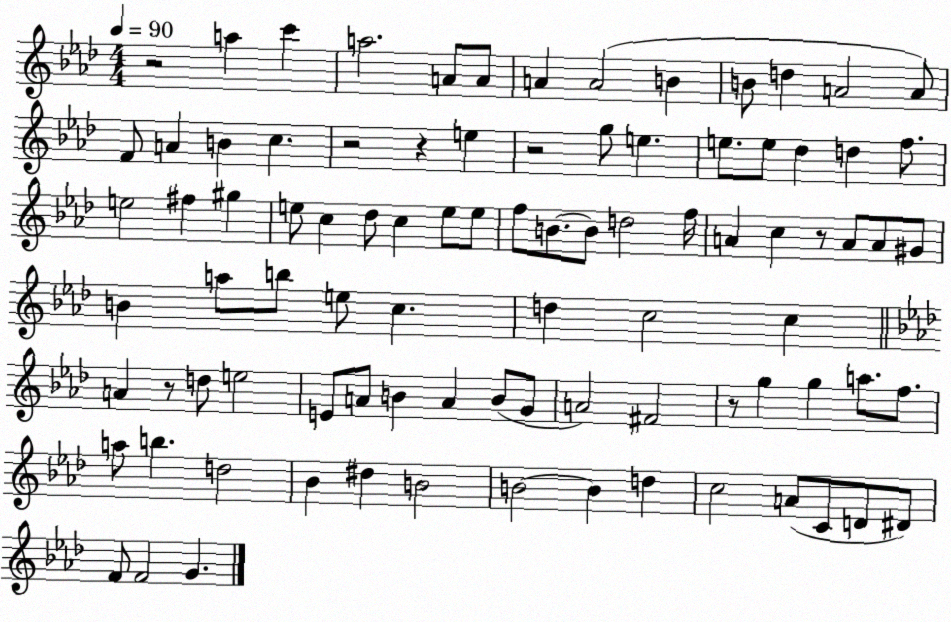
X:1
T:
M:4/4
L:1/8
Q:1/4=90
K:Ab
z4 =a2 c'2 | =a6 =A =A | =A2 (=A4 =B2 | =B =d2 =A4 =A) |
F =A2 =B2 c3 | z4 z2 =e2 | z4 g =e3 | =e3/2 =e d2 =d2 f3/2 |
=e4 ^f2 ^g2 | =e c2 d c2 =e =e | f =B3/2- =B =d4 f/2 | =A2 c2 z =A =A ^G |
=B2 =a =b =e c3 | =d2 c4 c2 ||
K:Ab
=A2 z =d =e4 | =E =A =B2 =A2 (=B G | =A4) ^F4 | z g2 g2 =a3/2 f3/2 |
=a =b3 =d4 | B2 ^d2 =B4 | =B4- =B2 =d2 | c4 (=A C =D ^D) |
F F4 G3 |]